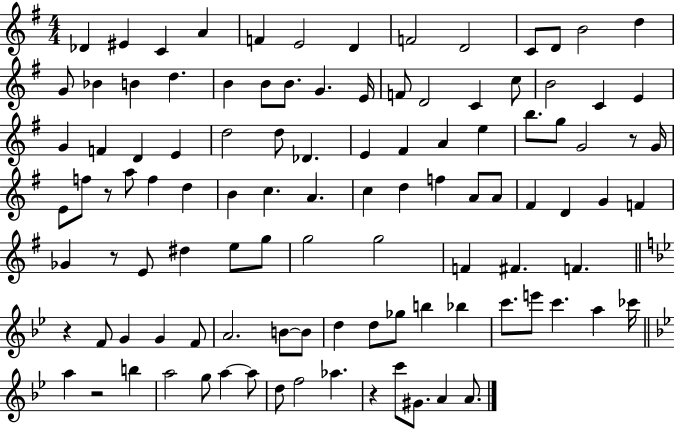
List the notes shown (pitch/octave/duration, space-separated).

Db4/q E#4/q C4/q A4/q F4/q E4/h D4/q F4/h D4/h C4/e D4/e B4/h D5/q G4/e Bb4/q B4/q D5/q. B4/q B4/e B4/e. G4/q. E4/s F4/e D4/h C4/q C5/e B4/h C4/q E4/q G4/q F4/q D4/q E4/q D5/h D5/e Db4/q. E4/q F#4/q A4/q E5/q B5/e. G5/e G4/h R/e G4/s E4/e F5/e R/e A5/e F5/q D5/q B4/q C5/q. A4/q. C5/q D5/q F5/q A4/e A4/e F#4/q D4/q G4/q F4/q Gb4/q R/e E4/e D#5/q E5/e G5/e G5/h G5/h F4/q F#4/q. F4/q. R/q F4/e G4/q G4/q F4/e A4/h. B4/e B4/e D5/q D5/e Gb5/e B5/q Bb5/q C6/e. E6/e C6/q. A5/q Cb6/s A5/q R/h B5/q A5/h G5/e A5/q A5/e D5/e F5/h Ab5/q. R/q C6/e G#4/e. A4/q A4/e.